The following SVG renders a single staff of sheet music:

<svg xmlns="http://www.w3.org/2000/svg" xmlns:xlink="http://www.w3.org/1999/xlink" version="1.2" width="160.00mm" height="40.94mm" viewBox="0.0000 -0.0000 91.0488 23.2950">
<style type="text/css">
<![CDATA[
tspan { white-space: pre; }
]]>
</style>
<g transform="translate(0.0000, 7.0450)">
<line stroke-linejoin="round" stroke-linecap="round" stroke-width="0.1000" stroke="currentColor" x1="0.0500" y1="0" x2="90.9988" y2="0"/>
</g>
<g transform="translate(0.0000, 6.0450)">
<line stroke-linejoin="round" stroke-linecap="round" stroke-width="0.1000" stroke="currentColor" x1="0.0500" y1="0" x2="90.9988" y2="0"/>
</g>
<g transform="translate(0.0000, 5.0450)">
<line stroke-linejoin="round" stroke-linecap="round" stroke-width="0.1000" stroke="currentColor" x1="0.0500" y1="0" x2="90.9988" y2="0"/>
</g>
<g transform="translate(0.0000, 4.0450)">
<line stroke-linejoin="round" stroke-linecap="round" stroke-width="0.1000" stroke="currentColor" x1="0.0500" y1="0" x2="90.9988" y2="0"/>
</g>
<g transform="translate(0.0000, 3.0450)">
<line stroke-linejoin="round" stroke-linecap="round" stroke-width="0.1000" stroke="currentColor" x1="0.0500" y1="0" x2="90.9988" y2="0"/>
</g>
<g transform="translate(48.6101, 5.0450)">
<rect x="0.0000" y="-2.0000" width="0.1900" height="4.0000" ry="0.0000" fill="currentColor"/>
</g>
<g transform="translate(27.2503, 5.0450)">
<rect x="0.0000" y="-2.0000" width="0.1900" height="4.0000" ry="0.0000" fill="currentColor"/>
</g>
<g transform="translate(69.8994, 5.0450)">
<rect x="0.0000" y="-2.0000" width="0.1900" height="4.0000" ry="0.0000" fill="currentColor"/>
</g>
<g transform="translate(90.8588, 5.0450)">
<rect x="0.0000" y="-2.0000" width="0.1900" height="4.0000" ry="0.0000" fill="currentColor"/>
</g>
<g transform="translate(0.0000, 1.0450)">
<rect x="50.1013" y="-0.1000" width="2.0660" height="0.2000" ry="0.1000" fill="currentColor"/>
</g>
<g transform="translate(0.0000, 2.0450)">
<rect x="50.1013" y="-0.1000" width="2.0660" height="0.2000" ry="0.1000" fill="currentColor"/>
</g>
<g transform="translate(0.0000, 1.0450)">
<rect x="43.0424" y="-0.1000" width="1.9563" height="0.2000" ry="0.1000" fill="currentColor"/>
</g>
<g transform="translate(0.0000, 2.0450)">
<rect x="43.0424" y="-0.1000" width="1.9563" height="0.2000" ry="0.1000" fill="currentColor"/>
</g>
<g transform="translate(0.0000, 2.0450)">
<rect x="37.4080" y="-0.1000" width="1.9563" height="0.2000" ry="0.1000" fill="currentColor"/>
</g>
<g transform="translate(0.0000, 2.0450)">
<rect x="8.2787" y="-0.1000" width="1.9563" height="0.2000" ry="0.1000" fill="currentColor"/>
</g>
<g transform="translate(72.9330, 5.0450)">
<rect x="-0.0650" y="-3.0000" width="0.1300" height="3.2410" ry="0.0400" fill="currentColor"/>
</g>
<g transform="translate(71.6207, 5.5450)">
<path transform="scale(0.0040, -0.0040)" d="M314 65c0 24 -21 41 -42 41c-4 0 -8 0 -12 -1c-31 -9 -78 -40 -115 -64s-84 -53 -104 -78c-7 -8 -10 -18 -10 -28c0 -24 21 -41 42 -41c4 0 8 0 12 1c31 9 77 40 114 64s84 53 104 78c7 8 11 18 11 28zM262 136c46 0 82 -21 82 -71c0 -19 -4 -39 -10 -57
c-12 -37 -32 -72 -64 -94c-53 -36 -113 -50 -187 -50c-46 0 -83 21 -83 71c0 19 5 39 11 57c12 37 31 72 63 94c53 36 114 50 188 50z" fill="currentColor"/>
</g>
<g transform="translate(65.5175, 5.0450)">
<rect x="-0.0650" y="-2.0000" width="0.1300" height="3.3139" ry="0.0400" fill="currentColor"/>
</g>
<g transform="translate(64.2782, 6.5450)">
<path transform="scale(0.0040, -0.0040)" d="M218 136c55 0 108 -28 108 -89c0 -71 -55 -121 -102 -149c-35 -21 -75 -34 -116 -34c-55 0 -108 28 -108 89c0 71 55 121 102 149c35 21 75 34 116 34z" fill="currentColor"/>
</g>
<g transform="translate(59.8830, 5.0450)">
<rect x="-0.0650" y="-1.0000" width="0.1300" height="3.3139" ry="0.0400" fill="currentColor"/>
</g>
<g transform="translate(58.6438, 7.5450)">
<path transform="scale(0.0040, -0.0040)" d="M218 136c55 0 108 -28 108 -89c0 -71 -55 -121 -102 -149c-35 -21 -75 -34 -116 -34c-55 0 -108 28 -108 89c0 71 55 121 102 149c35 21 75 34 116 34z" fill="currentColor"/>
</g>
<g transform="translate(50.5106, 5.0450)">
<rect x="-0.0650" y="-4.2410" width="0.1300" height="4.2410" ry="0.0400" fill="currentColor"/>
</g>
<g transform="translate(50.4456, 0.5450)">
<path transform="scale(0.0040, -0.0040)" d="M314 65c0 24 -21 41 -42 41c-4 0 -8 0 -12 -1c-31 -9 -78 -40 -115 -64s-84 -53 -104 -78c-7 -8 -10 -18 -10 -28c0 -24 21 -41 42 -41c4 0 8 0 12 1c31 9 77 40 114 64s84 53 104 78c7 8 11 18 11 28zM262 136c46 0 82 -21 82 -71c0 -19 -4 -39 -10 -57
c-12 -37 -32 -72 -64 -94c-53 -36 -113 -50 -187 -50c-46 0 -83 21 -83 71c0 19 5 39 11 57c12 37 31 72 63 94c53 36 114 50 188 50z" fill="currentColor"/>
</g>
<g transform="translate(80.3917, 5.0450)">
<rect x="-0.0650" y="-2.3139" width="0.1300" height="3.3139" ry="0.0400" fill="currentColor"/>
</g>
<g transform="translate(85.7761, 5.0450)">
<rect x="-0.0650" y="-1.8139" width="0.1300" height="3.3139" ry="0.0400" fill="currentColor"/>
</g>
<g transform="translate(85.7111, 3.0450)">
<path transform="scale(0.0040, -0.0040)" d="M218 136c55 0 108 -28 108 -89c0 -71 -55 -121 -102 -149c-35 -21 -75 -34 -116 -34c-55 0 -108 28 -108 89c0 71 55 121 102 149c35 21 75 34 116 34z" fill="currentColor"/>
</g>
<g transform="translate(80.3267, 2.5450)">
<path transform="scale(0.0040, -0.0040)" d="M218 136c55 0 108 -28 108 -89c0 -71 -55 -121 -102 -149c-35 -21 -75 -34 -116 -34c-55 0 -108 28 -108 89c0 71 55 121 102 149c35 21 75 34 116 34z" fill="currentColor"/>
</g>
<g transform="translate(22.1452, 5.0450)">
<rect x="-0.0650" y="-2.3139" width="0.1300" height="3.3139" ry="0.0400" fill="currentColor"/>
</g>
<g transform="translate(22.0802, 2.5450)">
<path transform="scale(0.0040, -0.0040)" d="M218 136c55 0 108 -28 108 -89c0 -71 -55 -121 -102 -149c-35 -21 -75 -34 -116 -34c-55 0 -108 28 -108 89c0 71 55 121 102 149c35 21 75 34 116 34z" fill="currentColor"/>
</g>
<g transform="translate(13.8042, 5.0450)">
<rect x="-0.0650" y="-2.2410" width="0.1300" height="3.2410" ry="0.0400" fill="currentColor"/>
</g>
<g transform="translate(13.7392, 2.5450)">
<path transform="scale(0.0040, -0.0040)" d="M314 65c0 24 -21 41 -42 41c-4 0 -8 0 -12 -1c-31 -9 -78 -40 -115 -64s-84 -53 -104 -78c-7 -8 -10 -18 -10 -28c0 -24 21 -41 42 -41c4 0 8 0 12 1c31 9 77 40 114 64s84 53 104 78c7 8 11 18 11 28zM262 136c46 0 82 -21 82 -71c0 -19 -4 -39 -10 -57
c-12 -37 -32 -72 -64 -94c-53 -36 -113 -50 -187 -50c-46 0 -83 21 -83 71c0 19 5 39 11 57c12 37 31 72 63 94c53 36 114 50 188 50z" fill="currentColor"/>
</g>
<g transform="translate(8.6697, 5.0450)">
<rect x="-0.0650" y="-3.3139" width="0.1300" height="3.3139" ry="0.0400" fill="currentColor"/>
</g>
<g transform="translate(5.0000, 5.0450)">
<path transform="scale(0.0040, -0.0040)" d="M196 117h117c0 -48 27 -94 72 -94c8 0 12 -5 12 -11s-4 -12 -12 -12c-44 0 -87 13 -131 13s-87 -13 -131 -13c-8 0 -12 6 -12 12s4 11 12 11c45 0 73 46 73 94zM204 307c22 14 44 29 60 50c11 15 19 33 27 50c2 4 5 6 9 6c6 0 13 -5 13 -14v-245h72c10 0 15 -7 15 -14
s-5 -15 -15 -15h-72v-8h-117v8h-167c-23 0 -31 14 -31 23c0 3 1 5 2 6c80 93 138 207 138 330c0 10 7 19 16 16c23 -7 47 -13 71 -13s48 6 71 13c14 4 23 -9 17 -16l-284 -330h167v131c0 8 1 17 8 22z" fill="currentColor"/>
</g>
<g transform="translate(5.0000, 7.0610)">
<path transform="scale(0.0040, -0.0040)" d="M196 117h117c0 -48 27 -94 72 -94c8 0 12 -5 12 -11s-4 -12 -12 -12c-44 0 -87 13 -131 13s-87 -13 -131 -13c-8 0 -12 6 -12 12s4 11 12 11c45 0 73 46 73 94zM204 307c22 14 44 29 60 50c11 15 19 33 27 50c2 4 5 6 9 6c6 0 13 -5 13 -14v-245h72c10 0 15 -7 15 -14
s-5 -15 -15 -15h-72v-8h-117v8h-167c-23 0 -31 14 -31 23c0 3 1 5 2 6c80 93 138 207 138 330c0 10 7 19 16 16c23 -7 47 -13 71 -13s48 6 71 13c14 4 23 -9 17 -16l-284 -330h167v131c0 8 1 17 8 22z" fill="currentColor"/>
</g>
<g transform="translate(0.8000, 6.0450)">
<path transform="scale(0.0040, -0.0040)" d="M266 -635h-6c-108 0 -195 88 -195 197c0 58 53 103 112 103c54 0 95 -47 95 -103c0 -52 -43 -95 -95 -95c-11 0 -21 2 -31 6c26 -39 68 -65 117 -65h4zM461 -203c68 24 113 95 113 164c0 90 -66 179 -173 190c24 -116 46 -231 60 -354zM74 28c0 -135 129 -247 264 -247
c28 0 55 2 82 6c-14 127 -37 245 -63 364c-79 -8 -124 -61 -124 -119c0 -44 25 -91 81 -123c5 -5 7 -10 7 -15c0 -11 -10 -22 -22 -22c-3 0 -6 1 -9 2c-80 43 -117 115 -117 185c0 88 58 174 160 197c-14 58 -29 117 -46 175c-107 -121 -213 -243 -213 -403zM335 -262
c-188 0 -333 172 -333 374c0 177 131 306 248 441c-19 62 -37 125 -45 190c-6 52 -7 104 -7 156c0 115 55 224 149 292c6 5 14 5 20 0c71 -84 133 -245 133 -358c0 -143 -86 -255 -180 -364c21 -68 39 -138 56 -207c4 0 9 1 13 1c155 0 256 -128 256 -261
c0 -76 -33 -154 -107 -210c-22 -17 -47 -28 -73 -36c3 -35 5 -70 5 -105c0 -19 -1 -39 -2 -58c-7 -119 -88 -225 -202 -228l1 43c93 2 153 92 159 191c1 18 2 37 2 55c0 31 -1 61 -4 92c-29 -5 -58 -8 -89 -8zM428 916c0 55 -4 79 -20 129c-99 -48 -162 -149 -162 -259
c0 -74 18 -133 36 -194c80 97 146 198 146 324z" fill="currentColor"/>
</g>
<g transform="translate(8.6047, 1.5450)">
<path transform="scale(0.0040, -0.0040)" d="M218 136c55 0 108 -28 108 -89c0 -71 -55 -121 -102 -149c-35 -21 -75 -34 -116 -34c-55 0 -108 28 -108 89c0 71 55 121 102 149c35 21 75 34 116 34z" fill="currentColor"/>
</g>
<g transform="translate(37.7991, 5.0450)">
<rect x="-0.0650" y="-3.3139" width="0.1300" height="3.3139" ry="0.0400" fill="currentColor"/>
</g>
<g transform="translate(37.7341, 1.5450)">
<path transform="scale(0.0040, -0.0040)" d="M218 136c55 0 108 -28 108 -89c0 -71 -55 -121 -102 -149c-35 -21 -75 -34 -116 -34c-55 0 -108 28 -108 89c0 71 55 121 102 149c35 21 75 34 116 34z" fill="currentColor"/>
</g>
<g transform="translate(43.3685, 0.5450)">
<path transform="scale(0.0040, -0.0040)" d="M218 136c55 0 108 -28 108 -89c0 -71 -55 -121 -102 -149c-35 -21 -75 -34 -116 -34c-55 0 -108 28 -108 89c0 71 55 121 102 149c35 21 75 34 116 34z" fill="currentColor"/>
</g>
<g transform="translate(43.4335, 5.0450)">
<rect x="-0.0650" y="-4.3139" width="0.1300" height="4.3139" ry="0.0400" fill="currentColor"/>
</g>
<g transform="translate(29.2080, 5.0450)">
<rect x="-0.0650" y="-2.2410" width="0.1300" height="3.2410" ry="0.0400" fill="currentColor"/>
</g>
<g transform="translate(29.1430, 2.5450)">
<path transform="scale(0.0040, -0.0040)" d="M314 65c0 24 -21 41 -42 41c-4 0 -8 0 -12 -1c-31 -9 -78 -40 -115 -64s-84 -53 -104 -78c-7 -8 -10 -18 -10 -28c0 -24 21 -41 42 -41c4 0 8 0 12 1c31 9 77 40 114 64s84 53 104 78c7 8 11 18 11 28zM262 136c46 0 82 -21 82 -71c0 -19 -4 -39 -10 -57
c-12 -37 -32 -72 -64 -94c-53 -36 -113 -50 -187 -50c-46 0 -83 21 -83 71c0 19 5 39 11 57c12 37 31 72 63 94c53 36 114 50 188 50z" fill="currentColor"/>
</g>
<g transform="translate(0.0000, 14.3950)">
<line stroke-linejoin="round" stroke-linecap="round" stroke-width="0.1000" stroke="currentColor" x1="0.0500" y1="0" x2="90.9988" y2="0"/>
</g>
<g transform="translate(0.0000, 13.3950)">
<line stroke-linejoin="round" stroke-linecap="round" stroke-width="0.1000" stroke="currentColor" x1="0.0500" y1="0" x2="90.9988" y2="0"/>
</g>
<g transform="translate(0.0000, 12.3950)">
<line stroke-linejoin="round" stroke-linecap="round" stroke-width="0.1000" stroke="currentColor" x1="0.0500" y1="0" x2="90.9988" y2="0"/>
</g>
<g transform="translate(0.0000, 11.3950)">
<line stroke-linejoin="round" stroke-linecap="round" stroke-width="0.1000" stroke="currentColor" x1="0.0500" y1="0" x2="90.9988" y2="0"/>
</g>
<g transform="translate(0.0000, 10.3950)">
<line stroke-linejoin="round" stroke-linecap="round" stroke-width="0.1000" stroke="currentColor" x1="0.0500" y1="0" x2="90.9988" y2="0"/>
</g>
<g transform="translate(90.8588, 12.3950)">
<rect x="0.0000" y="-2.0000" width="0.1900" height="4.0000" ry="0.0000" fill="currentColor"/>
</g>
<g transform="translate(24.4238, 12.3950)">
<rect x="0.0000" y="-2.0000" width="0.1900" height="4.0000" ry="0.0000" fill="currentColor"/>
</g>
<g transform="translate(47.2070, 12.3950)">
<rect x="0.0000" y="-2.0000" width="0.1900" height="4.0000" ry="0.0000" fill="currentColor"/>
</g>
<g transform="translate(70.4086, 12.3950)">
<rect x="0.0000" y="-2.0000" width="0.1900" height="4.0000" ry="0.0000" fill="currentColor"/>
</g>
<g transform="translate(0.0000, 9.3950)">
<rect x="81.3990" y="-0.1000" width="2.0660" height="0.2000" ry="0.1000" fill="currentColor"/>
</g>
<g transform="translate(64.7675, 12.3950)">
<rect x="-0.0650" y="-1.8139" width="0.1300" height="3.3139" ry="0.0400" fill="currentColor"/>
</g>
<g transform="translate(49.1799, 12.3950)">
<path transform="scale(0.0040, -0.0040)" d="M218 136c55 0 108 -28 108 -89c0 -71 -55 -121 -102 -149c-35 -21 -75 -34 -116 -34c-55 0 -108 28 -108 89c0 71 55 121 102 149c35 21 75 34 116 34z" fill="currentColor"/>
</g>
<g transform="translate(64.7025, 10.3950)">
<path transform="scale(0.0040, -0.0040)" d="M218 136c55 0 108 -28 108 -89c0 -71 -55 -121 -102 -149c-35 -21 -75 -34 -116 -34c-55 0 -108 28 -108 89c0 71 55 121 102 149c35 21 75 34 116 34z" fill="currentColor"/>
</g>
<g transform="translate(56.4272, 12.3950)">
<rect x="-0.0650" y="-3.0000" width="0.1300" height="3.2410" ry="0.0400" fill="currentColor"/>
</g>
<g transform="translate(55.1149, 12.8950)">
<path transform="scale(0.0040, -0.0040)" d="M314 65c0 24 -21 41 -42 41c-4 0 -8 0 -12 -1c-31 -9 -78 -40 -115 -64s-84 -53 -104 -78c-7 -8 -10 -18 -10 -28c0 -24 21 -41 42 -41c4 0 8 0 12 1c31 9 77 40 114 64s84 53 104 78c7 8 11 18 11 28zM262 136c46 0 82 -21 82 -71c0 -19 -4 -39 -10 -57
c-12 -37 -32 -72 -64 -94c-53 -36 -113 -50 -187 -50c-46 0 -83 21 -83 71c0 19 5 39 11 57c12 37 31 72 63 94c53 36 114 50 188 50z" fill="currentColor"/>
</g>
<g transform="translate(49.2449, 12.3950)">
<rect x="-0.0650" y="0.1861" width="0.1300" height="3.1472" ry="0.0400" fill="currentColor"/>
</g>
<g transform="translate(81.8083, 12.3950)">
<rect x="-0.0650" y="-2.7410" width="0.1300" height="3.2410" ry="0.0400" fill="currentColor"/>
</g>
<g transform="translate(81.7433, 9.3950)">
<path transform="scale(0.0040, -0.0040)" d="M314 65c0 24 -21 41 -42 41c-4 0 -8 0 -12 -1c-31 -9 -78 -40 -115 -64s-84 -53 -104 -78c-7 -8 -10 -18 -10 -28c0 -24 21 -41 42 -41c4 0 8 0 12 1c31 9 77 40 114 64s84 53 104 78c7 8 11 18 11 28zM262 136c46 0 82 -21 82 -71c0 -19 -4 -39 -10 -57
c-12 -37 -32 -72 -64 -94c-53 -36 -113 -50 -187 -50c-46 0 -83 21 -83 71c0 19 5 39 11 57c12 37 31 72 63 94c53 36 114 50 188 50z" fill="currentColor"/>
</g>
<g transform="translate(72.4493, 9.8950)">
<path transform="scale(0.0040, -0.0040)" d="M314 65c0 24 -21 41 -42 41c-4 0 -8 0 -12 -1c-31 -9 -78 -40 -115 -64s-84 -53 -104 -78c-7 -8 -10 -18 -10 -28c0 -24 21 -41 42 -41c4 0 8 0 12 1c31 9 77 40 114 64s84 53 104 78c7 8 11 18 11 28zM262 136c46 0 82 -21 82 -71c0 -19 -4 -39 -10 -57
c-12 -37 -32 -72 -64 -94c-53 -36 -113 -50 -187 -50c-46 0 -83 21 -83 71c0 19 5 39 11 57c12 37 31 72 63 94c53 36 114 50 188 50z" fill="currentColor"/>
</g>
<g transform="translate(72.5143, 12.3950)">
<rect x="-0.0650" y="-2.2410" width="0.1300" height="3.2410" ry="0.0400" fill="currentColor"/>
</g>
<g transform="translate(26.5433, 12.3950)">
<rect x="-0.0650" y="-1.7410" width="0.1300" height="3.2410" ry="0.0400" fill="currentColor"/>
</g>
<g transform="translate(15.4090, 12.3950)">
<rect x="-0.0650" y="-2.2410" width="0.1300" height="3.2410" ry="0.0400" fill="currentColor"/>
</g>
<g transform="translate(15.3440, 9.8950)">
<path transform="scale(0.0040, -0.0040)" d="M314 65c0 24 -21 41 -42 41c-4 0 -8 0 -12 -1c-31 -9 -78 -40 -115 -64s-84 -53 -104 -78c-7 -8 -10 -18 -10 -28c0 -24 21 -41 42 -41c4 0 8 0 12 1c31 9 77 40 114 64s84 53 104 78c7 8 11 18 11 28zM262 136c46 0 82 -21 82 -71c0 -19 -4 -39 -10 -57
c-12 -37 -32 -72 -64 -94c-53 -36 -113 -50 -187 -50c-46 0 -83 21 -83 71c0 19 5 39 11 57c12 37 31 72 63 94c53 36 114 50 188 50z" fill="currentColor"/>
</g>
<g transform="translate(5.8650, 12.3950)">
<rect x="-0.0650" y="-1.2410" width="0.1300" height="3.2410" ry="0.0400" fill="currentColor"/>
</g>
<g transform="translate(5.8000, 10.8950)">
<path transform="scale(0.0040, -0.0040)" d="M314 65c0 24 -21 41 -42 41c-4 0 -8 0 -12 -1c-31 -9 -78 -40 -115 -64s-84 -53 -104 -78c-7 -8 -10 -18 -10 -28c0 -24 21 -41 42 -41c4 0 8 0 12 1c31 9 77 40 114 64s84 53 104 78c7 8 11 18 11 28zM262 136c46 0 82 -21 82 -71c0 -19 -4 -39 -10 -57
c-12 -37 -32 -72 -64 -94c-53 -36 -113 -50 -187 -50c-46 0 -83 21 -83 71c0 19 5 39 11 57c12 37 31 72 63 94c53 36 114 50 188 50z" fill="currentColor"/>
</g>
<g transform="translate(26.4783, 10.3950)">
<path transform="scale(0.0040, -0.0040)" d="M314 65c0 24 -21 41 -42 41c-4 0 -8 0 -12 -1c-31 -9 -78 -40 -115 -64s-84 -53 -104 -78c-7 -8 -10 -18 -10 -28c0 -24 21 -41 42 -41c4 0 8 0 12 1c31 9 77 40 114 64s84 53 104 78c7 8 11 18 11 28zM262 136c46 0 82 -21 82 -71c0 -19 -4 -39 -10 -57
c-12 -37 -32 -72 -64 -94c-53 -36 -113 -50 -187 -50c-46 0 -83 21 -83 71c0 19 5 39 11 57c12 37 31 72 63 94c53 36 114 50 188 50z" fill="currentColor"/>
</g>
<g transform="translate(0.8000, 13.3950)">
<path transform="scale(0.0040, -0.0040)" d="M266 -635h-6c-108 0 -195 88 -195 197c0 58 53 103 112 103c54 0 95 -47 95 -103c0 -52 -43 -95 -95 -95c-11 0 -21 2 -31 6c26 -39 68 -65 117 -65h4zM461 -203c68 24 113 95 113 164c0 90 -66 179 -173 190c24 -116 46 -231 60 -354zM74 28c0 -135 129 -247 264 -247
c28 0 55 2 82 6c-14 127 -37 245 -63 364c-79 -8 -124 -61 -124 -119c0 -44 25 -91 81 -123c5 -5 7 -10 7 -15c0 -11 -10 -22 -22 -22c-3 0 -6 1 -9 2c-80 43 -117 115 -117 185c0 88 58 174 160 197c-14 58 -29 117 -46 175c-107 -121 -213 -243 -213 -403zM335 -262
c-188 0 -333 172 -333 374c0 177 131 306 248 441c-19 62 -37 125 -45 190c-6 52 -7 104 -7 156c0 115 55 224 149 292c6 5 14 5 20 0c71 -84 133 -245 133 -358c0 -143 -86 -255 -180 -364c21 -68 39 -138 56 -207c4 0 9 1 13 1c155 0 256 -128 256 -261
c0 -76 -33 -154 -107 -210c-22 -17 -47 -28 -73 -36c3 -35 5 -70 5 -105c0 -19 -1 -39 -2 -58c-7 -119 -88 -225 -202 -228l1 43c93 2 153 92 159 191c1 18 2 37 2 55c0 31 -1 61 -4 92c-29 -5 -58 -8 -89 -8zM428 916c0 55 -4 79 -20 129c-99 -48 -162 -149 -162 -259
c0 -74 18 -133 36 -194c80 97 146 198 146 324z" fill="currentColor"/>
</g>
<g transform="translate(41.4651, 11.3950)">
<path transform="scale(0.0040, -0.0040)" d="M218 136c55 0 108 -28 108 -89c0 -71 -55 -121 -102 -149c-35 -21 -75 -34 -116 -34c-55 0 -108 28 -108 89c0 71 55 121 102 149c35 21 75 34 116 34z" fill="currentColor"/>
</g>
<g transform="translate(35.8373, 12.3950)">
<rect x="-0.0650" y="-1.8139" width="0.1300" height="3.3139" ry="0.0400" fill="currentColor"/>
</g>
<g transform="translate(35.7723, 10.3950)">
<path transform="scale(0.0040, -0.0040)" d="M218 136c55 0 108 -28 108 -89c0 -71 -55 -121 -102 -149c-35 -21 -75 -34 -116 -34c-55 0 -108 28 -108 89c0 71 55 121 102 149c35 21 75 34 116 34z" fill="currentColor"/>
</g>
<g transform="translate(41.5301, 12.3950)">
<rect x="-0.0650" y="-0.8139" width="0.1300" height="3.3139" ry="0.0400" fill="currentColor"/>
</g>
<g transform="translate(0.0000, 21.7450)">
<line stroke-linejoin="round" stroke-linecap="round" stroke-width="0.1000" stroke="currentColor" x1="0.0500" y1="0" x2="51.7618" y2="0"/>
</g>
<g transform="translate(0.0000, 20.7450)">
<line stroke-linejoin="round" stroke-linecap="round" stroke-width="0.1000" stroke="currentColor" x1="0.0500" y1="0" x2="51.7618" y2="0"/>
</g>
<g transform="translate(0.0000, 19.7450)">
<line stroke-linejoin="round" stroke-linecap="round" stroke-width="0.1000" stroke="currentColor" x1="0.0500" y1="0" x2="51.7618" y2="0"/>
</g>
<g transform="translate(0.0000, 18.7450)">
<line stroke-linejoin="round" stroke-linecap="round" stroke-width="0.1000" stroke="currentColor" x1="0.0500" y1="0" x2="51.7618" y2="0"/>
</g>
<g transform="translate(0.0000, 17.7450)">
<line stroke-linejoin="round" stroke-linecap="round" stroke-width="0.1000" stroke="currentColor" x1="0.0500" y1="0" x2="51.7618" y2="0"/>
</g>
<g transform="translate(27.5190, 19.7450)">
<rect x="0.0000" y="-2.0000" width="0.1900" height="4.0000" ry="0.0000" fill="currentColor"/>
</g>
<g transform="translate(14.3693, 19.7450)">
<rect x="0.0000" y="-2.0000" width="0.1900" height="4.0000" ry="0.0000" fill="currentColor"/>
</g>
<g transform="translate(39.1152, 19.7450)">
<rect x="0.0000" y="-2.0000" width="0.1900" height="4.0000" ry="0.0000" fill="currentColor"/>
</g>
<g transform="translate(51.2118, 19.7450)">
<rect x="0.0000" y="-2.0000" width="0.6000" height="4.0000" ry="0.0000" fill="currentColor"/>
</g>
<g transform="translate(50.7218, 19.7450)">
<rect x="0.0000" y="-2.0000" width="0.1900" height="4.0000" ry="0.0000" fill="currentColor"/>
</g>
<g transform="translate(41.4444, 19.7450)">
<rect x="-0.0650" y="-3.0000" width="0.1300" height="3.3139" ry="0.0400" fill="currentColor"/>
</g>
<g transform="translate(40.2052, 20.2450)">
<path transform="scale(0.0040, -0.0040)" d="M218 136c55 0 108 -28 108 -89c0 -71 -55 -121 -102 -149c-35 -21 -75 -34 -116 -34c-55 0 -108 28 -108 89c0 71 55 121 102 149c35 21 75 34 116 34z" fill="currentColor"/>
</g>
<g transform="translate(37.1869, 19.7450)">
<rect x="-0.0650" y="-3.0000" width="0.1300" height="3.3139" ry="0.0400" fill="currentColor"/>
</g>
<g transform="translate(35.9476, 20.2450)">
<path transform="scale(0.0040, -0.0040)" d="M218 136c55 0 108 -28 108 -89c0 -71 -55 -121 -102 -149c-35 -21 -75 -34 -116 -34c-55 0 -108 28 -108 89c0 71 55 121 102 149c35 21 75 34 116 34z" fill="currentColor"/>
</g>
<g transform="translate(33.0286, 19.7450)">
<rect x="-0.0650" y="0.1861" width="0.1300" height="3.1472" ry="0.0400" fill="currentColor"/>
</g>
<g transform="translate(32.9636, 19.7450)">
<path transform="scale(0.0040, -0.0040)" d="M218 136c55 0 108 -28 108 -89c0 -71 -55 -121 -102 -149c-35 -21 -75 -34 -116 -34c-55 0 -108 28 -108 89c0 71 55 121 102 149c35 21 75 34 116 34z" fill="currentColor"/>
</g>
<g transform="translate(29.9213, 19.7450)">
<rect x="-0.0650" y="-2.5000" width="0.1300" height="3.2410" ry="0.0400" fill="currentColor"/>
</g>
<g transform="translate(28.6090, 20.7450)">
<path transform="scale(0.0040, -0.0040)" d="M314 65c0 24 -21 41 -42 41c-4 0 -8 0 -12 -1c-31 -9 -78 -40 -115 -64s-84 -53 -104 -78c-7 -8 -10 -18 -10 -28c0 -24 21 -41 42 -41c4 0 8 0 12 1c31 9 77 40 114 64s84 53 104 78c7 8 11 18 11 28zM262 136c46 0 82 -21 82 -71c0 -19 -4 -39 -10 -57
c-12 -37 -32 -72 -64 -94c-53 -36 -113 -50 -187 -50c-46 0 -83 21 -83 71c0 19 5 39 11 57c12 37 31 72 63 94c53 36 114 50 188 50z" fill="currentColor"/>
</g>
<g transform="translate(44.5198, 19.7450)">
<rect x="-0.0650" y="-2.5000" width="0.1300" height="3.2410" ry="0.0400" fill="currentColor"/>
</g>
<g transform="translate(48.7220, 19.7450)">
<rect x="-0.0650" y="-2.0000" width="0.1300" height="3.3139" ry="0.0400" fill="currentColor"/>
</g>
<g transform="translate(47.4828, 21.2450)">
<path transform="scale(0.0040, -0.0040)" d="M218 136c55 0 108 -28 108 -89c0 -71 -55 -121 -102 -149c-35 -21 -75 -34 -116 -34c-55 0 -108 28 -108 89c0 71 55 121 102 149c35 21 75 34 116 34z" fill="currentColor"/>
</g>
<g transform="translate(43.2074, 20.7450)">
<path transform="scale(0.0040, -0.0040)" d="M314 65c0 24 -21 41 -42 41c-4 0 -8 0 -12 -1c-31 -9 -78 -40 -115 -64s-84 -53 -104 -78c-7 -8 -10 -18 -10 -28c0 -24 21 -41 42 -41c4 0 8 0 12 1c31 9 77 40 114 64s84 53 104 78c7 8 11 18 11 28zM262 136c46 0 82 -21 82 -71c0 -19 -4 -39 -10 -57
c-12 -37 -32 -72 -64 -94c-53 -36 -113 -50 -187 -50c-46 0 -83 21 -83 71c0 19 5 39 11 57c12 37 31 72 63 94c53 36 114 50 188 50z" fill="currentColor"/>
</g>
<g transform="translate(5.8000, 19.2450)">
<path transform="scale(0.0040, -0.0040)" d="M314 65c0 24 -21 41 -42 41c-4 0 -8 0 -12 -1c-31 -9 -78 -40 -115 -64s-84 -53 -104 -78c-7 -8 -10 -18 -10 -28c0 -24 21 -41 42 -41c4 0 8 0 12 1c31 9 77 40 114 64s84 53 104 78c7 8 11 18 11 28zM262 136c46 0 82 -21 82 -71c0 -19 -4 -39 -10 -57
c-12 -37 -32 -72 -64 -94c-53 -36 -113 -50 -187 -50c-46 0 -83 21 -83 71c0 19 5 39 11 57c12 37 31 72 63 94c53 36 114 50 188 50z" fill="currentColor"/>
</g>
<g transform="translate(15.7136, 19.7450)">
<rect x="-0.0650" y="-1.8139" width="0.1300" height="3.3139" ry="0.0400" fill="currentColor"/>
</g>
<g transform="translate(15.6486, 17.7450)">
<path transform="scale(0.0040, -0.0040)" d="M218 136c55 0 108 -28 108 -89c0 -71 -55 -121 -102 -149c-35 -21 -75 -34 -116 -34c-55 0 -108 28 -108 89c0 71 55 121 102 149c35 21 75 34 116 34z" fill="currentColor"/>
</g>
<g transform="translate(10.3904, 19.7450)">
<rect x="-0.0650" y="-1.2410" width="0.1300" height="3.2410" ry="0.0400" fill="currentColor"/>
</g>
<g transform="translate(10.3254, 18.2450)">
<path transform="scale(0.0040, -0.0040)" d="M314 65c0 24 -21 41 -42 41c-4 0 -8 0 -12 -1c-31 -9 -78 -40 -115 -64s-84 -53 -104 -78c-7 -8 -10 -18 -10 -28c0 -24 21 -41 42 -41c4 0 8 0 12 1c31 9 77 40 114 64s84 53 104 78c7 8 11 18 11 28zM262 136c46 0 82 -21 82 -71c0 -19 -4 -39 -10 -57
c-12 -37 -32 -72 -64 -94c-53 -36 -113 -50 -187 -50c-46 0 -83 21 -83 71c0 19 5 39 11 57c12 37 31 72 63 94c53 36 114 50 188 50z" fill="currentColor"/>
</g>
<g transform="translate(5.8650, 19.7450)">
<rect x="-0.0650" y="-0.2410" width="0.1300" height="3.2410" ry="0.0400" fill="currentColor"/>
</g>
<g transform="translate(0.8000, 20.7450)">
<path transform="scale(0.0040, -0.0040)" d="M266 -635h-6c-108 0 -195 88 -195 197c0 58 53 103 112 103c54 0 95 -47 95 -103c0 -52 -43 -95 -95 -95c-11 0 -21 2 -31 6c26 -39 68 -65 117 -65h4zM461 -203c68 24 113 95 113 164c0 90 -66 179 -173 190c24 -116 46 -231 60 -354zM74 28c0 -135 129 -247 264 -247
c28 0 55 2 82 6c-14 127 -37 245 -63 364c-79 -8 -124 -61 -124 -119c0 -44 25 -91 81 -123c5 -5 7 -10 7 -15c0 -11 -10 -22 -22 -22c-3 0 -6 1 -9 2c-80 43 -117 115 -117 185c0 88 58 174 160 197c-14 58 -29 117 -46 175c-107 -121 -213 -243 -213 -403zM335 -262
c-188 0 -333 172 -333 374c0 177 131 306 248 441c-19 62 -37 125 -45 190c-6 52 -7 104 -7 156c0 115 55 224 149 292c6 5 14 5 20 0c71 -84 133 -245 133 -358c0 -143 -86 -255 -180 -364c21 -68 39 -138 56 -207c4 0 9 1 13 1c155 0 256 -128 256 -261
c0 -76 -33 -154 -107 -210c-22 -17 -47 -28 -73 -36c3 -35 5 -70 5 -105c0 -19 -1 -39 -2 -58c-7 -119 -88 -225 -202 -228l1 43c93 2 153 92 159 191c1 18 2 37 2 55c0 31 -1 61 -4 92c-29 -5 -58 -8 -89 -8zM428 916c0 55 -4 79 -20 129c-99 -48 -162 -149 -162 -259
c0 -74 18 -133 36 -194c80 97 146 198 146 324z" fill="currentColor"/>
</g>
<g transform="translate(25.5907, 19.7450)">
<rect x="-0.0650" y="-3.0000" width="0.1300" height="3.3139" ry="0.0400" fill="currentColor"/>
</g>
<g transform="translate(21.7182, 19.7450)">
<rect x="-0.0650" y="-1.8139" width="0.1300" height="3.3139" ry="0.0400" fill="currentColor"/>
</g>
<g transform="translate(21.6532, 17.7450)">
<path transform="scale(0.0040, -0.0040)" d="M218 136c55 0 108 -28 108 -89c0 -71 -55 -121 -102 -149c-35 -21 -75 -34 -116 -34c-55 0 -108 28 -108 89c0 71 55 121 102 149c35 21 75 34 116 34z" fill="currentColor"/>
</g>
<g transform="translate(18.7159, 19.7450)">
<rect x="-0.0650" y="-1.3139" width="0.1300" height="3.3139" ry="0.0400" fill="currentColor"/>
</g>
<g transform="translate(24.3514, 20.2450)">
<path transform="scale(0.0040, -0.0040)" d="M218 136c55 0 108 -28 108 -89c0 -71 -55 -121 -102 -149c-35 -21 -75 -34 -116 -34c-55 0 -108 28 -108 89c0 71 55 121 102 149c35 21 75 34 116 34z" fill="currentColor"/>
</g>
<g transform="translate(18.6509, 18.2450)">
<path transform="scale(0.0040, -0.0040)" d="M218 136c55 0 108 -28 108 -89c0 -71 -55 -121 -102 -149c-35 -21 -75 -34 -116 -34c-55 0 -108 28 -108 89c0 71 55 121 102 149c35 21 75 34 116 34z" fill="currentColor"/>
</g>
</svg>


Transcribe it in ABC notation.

X:1
T:
M:4/4
L:1/8
K:C
b2 g4 g2 | g4 b2 d'2 | d'4 D2 F2 | A4 g2 f2 |
e4 g4 | f4 f2 d2 | B2 A4 f2 | g4 a4 |
c4 e4 | f2 e2 f2 A2 | G4 B2 A2 | A2 G4 F2 |]